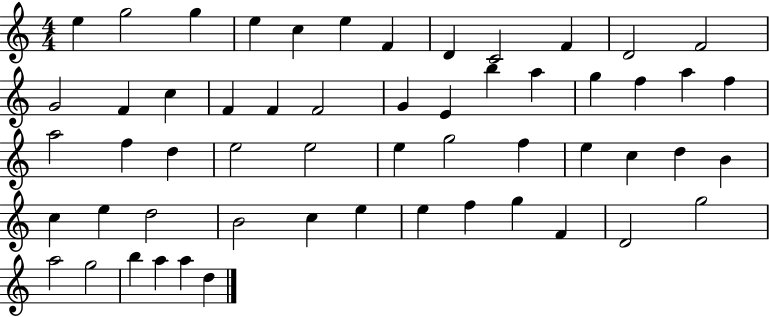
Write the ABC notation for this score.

X:1
T:
M:4/4
L:1/8
K:C
e2 g4 g2 | e2 c2 e2 F2 | D2 C4 F2 | D4 F4 |
G4 F2 c2 | F2 F2 F4 | G2 E2 b2 a2 | g2 f2 a2 f2 |
a4 f2 d2 | e4 e4 | e2 g4 f2 | e2 c2 d2 B2 |
c2 e2 d4 | B4 c2 e2 | e2 f2 g2 F2 | D4 g4 |
a4 g4 | b2 a2 a2 d2 |]